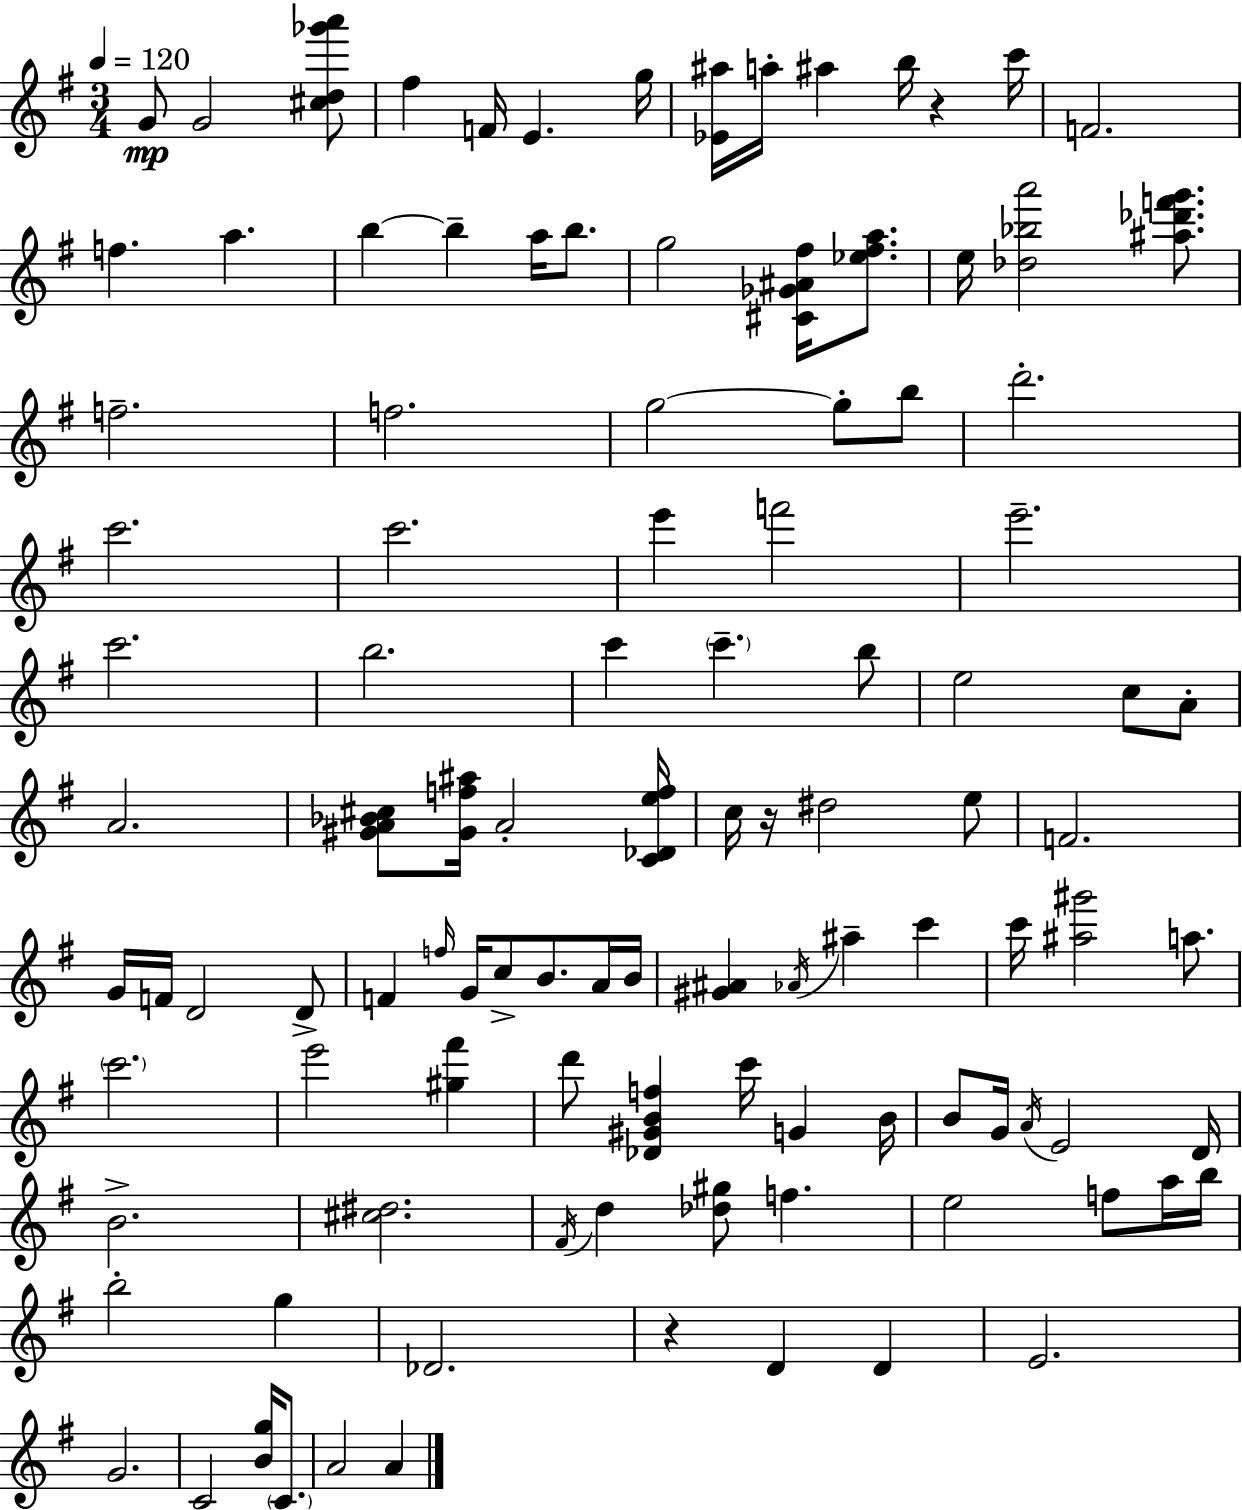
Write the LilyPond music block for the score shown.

{
  \clef treble
  \numericTimeSignature
  \time 3/4
  \key g \major
  \tempo 4 = 120
  g'8\mp g'2 <cis'' d'' ges''' a'''>8 | fis''4 f'16 e'4. g''16 | <ees' ais''>16 a''16-. ais''4 b''16 r4 c'''16 | f'2. | \break f''4. a''4. | b''4~ b''4-- a''16 b''8. | g''2 <cis' ges' ais' fis''>16 <ees'' fis'' a''>8. | e''16 <des'' bes'' a'''>2 <ais'' des''' f''' g'''>8. | \break f''2.-- | f''2. | g''2~ g''8-. b''8 | d'''2.-. | \break c'''2. | c'''2. | e'''4 f'''2 | e'''2.-- | \break c'''2. | b''2. | c'''4 \parenthesize c'''4.-- b''8 | e''2 c''8 a'8-. | \break a'2. | <gis' a' bes' cis''>8 <gis' f'' ais''>16 a'2-. <c' des' e'' f''>16 | c''16 r16 dis''2 e''8 | f'2. | \break g'16 f'16 d'2 d'8-> | f'4 \grace { f''16 } g'16 c''8-> b'8. a'16 b'16 | <gis' ais'>4 \acciaccatura { aes'16 } ais''4-- c'''4 | c'''16 <ais'' gis'''>2 a''8. | \break \parenthesize c'''2. | e'''2 <gis'' fis'''>4 | d'''8 <des' gis' b' f''>4 c'''16 g'4 b'16 | b'8 g'16 \acciaccatura { a'16 } e'2 d'16 | \break b'2.-> | <cis'' dis''>2. | \acciaccatura { fis'16 } d''4 <des'' gis''>8 f''4. | e''2 f''8 a''16 b''16 | \break b''2-. g''4 | des'2. | r4 d'4 d'4 | e'2. | \break g'2. | c'2 <b' g''>16 \parenthesize c'8. | a'2 a'4 | \bar "|."
}